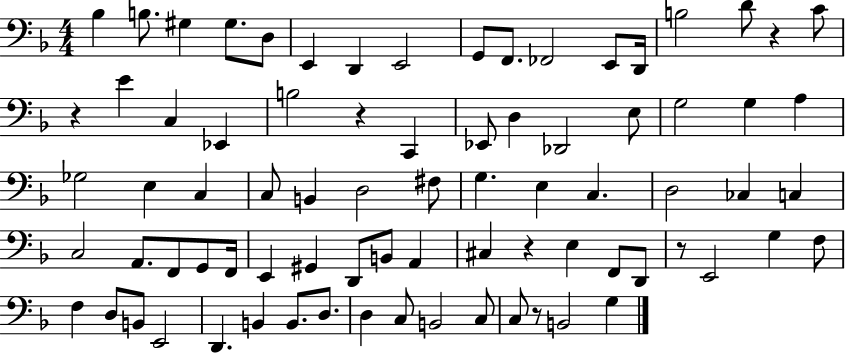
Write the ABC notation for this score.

X:1
T:
M:4/4
L:1/8
K:F clef=bass
B,2 =B,3/2 ^G,2 ^G,3/2 D, | E,,2 D,,2 E,,4 | G,, F,,3/2 _F,,4 E,, D,,/2 | =B,4 D z2 C |
z2 E2 C,2 _E,,2 | =B,4 z2 C,,2 | _E,, D,2 _D,,4 =E, | G,4 G,2 A,2 |
_G,4 E,2 C,2 | C, =B,,2 D,4 ^F, | G,3 E,2 C,3 | D,4 _C,2 =C,2 |
C,4 A,,3/2 F,, G,, F,,/2 | E,,2 ^G,,2 D,, =B,, A,,2 | ^C,2 z2 E,2 F,, D,, | z E,,4 G,2 F, |
F,2 D, =B,, E,,4 | D,,3 =B,,2 =B,,3/2 D,3/2 | D,2 C, =B,,4 C, | C, z =B,,4 G,2 |]